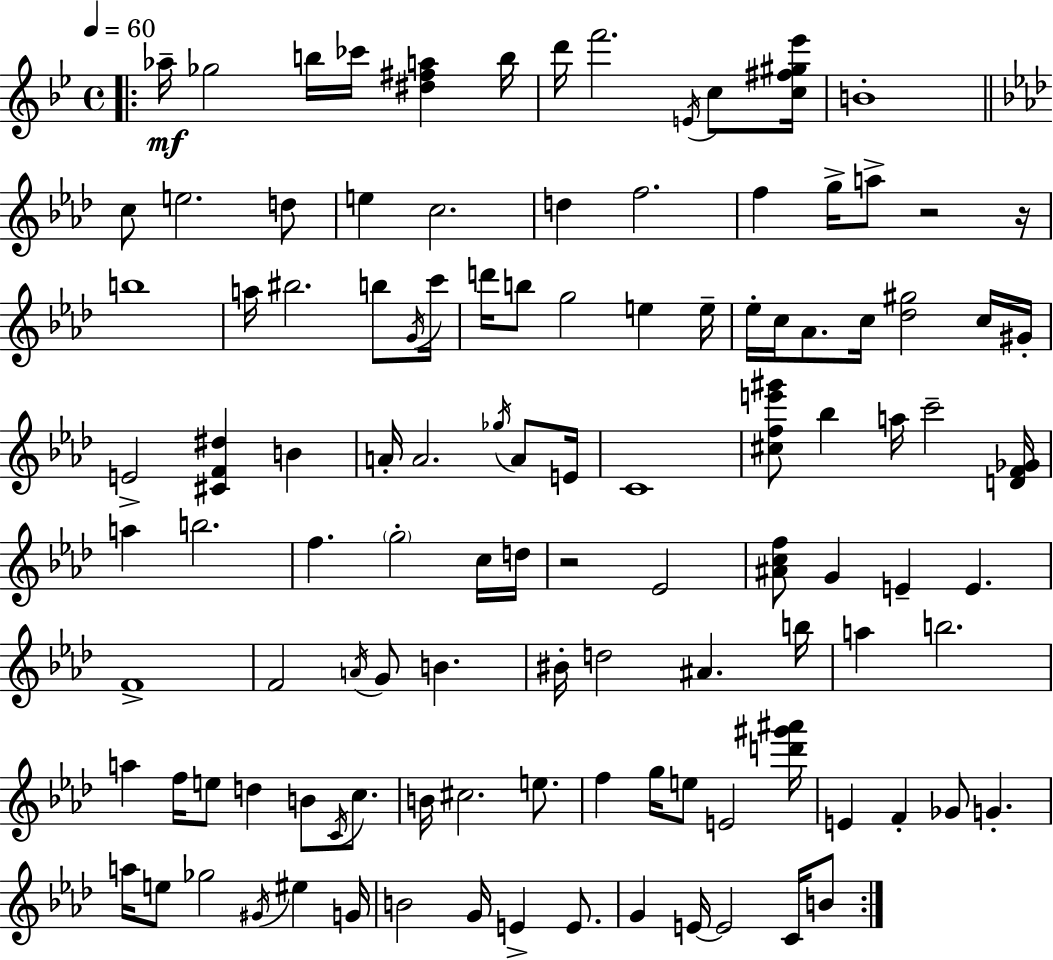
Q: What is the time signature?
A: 4/4